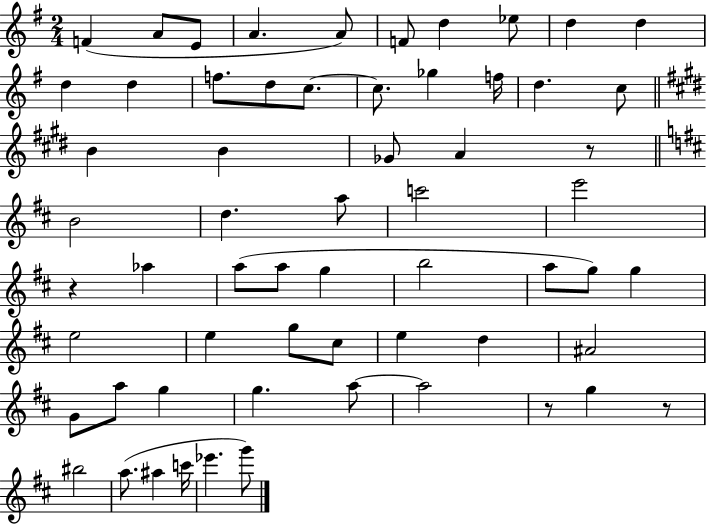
X:1
T:
M:2/4
L:1/8
K:G
(=F2 A E | A3 A) | =F d2 _e | d2 d2 |
d2 d2 | =f3/2 d c3/2- | c3/2 _g2 =f/2 | d3 c ||
K:E
B2 B2 | _G A2 z ||
K:D
B4 | d3 a | =c'4 | e'4 |
z2 _a2 | (a a g2 | b4 | a g) g2 |
e4 | e2 g c | e2 d2 | ^A4 |
G a g2 | g3 a- | a4 | z g2 z |
^b4 | (a3/2 ^a2 =c'/2 | _e'3 g') |]